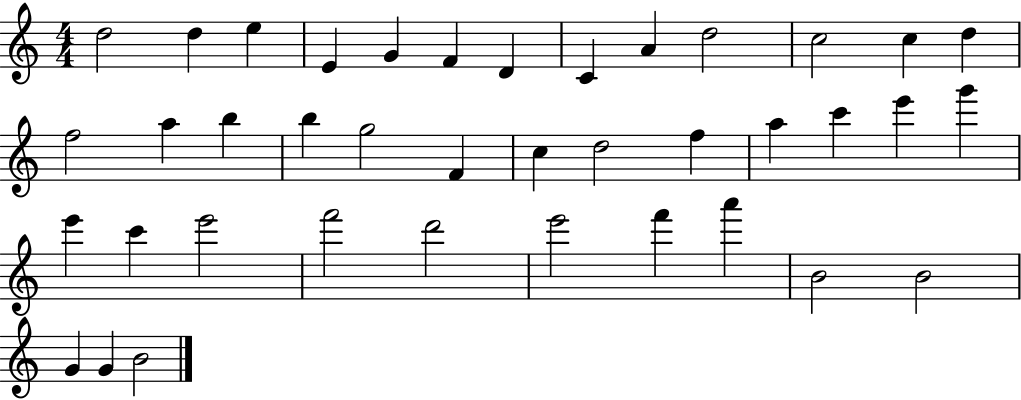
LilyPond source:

{
  \clef treble
  \numericTimeSignature
  \time 4/4
  \key c \major
  d''2 d''4 e''4 | e'4 g'4 f'4 d'4 | c'4 a'4 d''2 | c''2 c''4 d''4 | \break f''2 a''4 b''4 | b''4 g''2 f'4 | c''4 d''2 f''4 | a''4 c'''4 e'''4 g'''4 | \break e'''4 c'''4 e'''2 | f'''2 d'''2 | e'''2 f'''4 a'''4 | b'2 b'2 | \break g'4 g'4 b'2 | \bar "|."
}